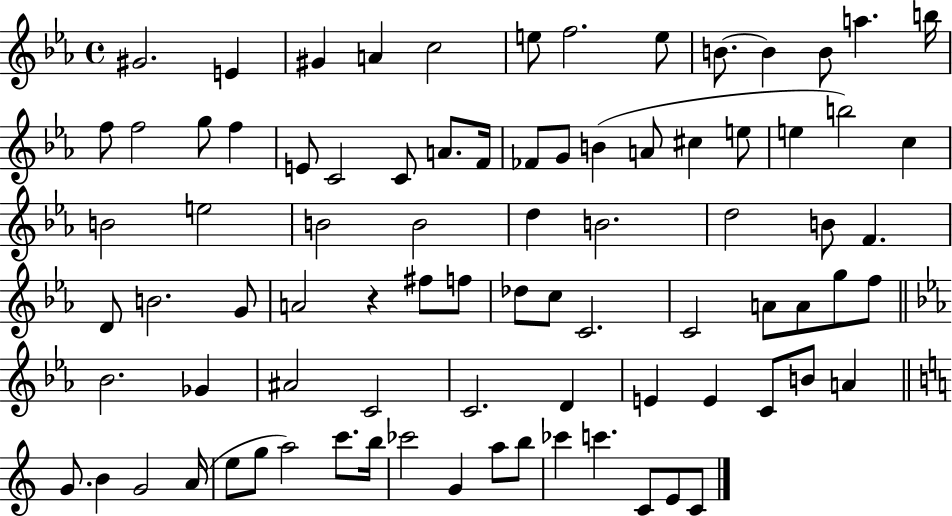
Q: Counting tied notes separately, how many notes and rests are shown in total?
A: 84